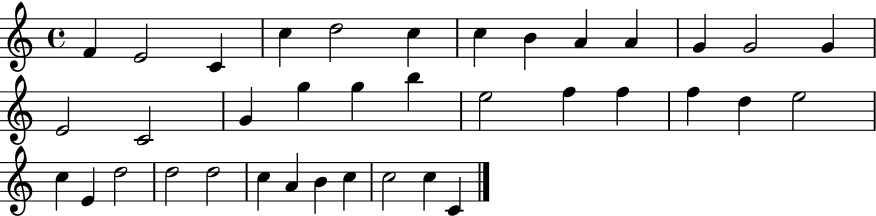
F4/q E4/h C4/q C5/q D5/h C5/q C5/q B4/q A4/q A4/q G4/q G4/h G4/q E4/h C4/h G4/q G5/q G5/q B5/q E5/h F5/q F5/q F5/q D5/q E5/h C5/q E4/q D5/h D5/h D5/h C5/q A4/q B4/q C5/q C5/h C5/q C4/q